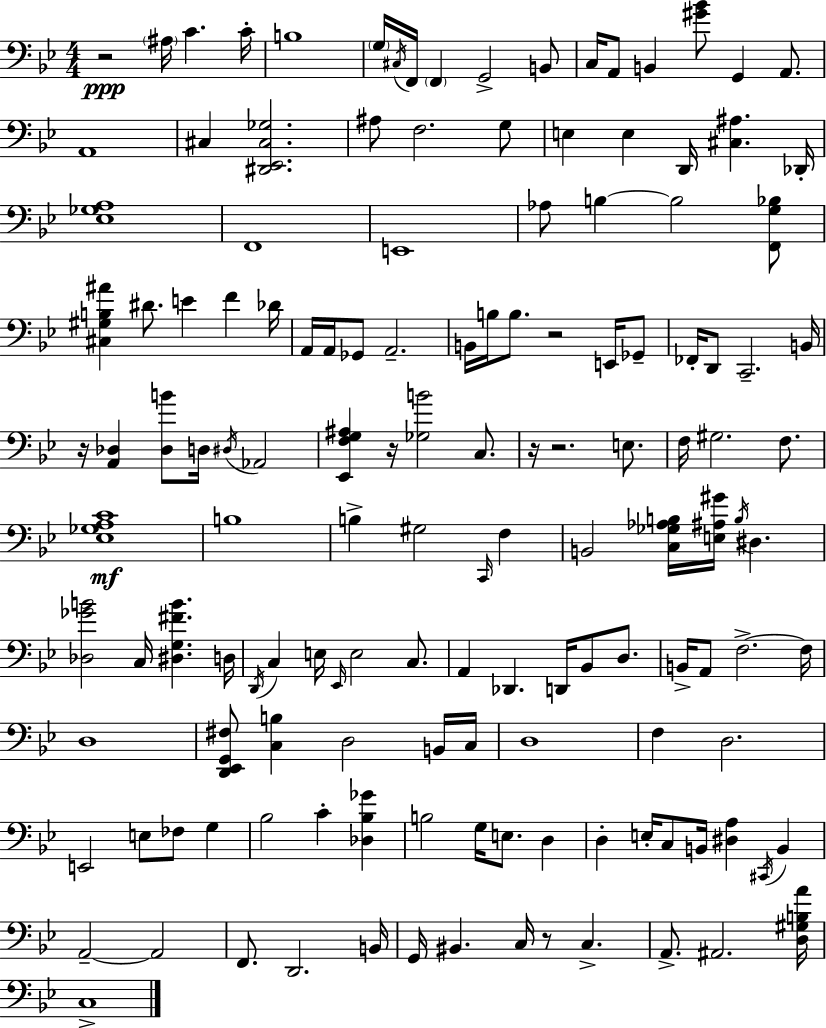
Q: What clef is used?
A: bass